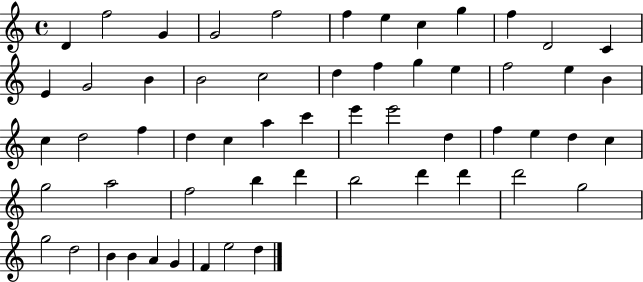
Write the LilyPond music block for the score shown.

{
  \clef treble
  \time 4/4
  \defaultTimeSignature
  \key c \major
  d'4 f''2 g'4 | g'2 f''2 | f''4 e''4 c''4 g''4 | f''4 d'2 c'4 | \break e'4 g'2 b'4 | b'2 c''2 | d''4 f''4 g''4 e''4 | f''2 e''4 b'4 | \break c''4 d''2 f''4 | d''4 c''4 a''4 c'''4 | e'''4 e'''2 d''4 | f''4 e''4 d''4 c''4 | \break g''2 a''2 | f''2 b''4 d'''4 | b''2 d'''4 d'''4 | d'''2 g''2 | \break g''2 d''2 | b'4 b'4 a'4 g'4 | f'4 e''2 d''4 | \bar "|."
}